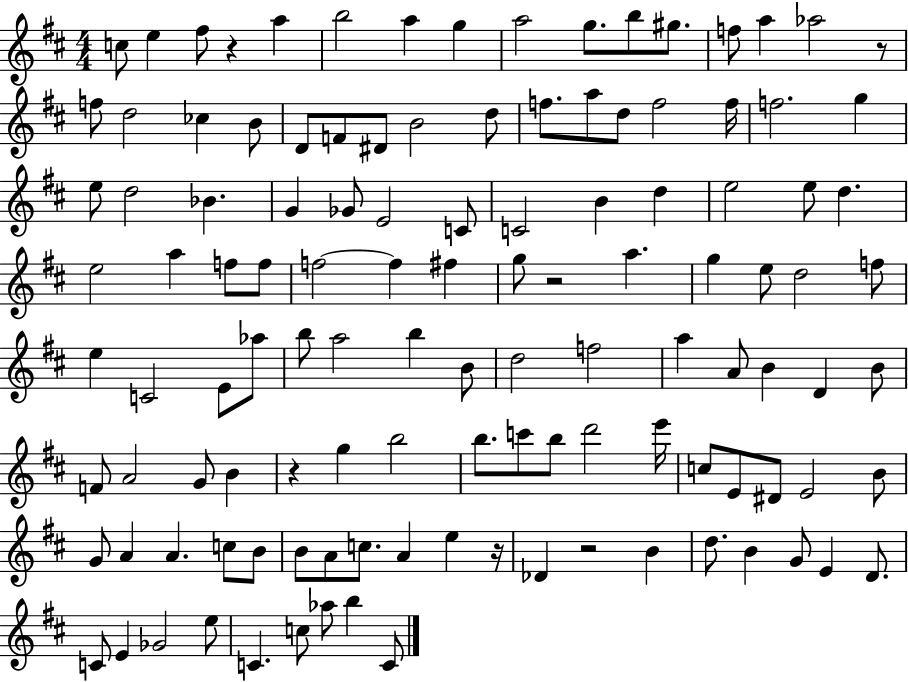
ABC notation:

X:1
T:
M:4/4
L:1/8
K:D
=c e2 f z2 a2 | b4 a2 g2 | a4 g3/2 b ^g3/2 | =f a2 _a4 z |
=f d4 _c2 B | D =F ^D B4 =d | =f3/2 a d =f4 =f/2 | =f6 g2 |
e d4 _B3 | G2 _G E4 =C | =C4 B2 d2 | e4 e d3 |
e4 a2 =f =f | =f4- =f2 ^f2 | g z4 a3 | g2 e d4 =f |
e2 =C4 E _a | b a4 b2 B | d4 =f4 | a2 A B2 D2 B |
=F A4 G B2 | z2 g2 b4 | b3/2 =c' b d'4 e'/2 | =c E ^D E4 B |
G A2 A3 =c B | B A =c3/2 A2 e2 z/2 | _D2 z4 B2 | d3/2 B2 G E2 D3/2 |
=C E2 _G4 e | =C3 =c _a b2 =C |]